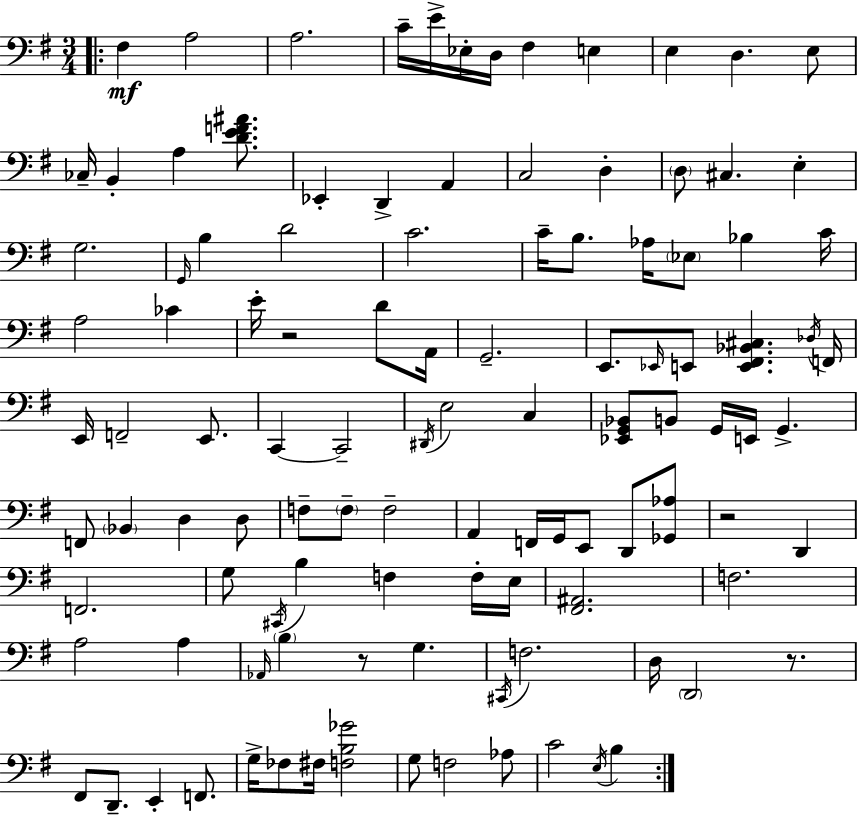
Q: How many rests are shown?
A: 4